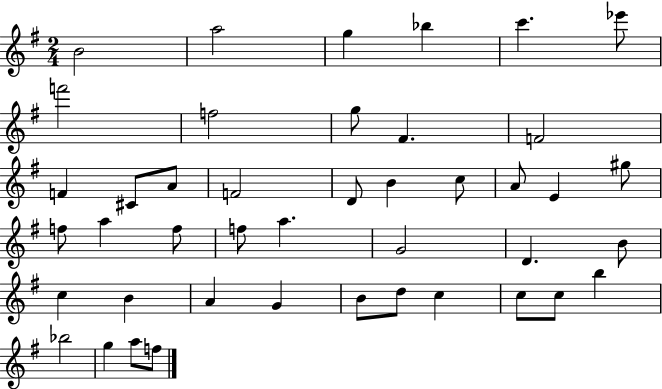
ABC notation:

X:1
T:
M:2/4
L:1/8
K:G
B4 | a4 | g2 _b2 | c'3 _e' |
=f'4 | =f4 | g F3 | =F4 |
=F2 ^C A | =F4 | D B2 c | A E2 ^g |
=f a2 =f | =f a3 | G4 | D3 B |
c2 B2 | A2 G2 | B d c2 | c c b2 |
_b4 | g2 a =f |]